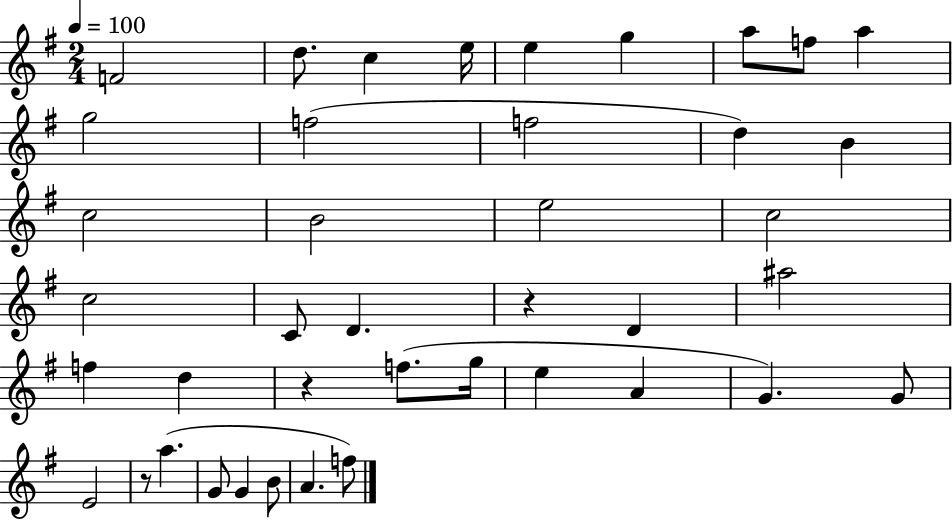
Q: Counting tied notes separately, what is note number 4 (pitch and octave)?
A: E5